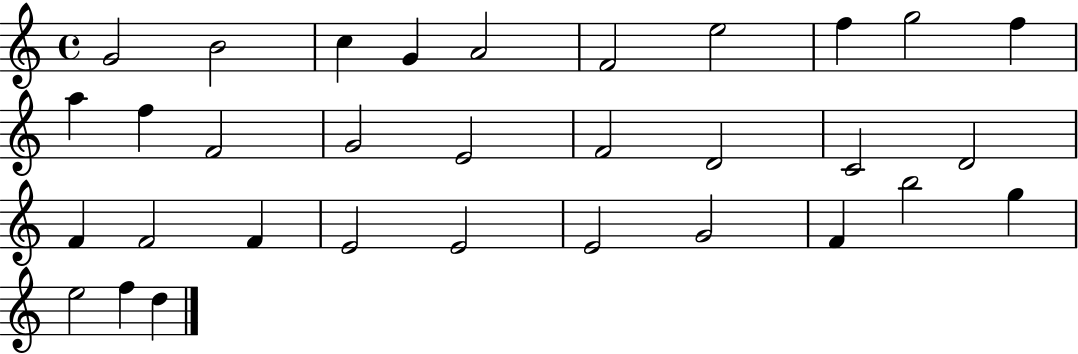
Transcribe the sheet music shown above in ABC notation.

X:1
T:
M:C
L:1/8
K:C
G4 B4 | c2 G2 A4 | F4 e4 | f2 g4 f2 |
a2 f2 F4 | G4 E4 | F4 D4 | C4 D4 |
F2 F4 F2 | E4 E4 | E4 G4 | F2 b4 g2 |
e4 f2 d2 |]